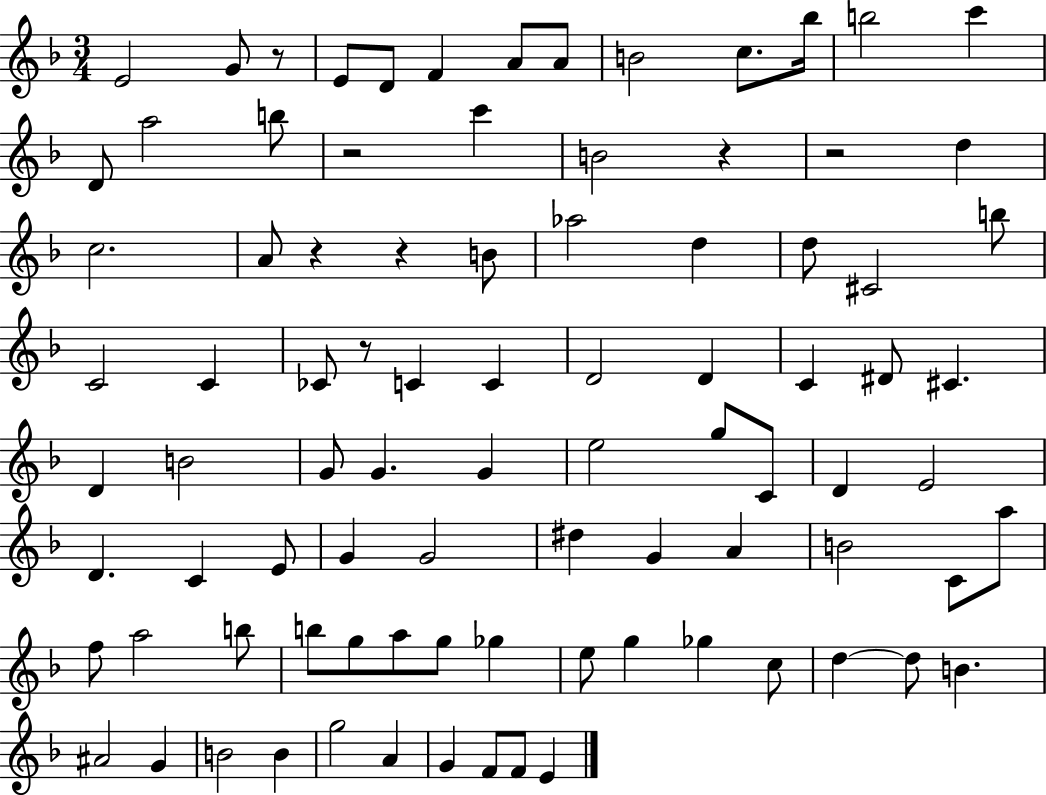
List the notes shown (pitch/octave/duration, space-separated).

E4/h G4/e R/e E4/e D4/e F4/q A4/e A4/e B4/h C5/e. Bb5/s B5/h C6/q D4/e A5/h B5/e R/h C6/q B4/h R/q R/h D5/q C5/h. A4/e R/q R/q B4/e Ab5/h D5/q D5/e C#4/h B5/e C4/h C4/q Cb4/e R/e C4/q C4/q D4/h D4/q C4/q D#4/e C#4/q. D4/q B4/h G4/e G4/q. G4/q E5/h G5/e C4/e D4/q E4/h D4/q. C4/q E4/e G4/q G4/h D#5/q G4/q A4/q B4/h C4/e A5/e F5/e A5/h B5/e B5/e G5/e A5/e G5/e Gb5/q E5/e G5/q Gb5/q C5/e D5/q D5/e B4/q. A#4/h G4/q B4/h B4/q G5/h A4/q G4/q F4/e F4/e E4/q